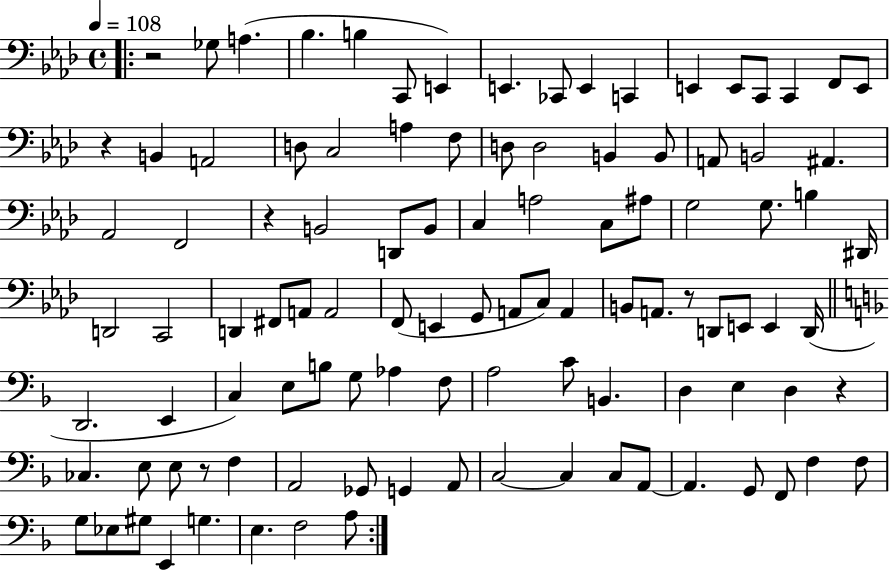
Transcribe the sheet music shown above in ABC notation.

X:1
T:
M:C
L:1/8
Q:1/4=108
K:Ab clef=bass
|: z4 _G, (=A,3 | B,3 =B,2 C,, =E,,2) | =E,,3 _C,, =E,,2 =C,,2 | =E,,2 =E,, C,, C,,2 F,, =E,, |
z2 =B,,2 =A,,4 | =D, C,4 =A,2 F, | =D, =D,4 =B,,2 =B,, | =A,, =B,,4 ^A,,3 |
A,,4 F,,4 | z2 =B,,4 =D,, =B,, | C,2 =A,4 C, ^A, | G,4 G,3/2 =B,2 ^D,,/2 |
=D,,4 C,,4 | =D,,2 ^F,, =A,, =A,,4 | (F,, =E,,2 G,, =A,, C,) =A,,2 | =B,, =A,,3/2 z =D,, =E,, =E,,2 (=D,,/2 ||
K:Dm clef=bass
D,,6 E,,2 | C,2) E, =B, G, _A,2 F, | A,4 C =B,,3 | D,2 E,2 D,2 z2 |
_C,3 E, E, z F,2 | A,,4 _G,, =G,,2 A,, | C,4- C,2 C, A,,- | A,,3 G,, F,, F,2 F, |
G, _E, ^G, =E,,2 =G,3 | E,3 F,4 A, :|